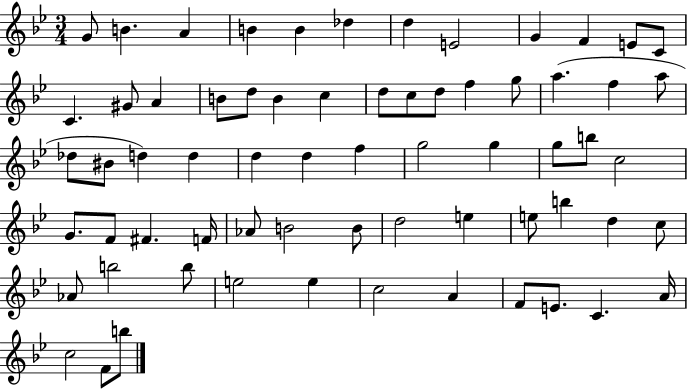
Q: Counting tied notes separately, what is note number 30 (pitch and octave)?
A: D5